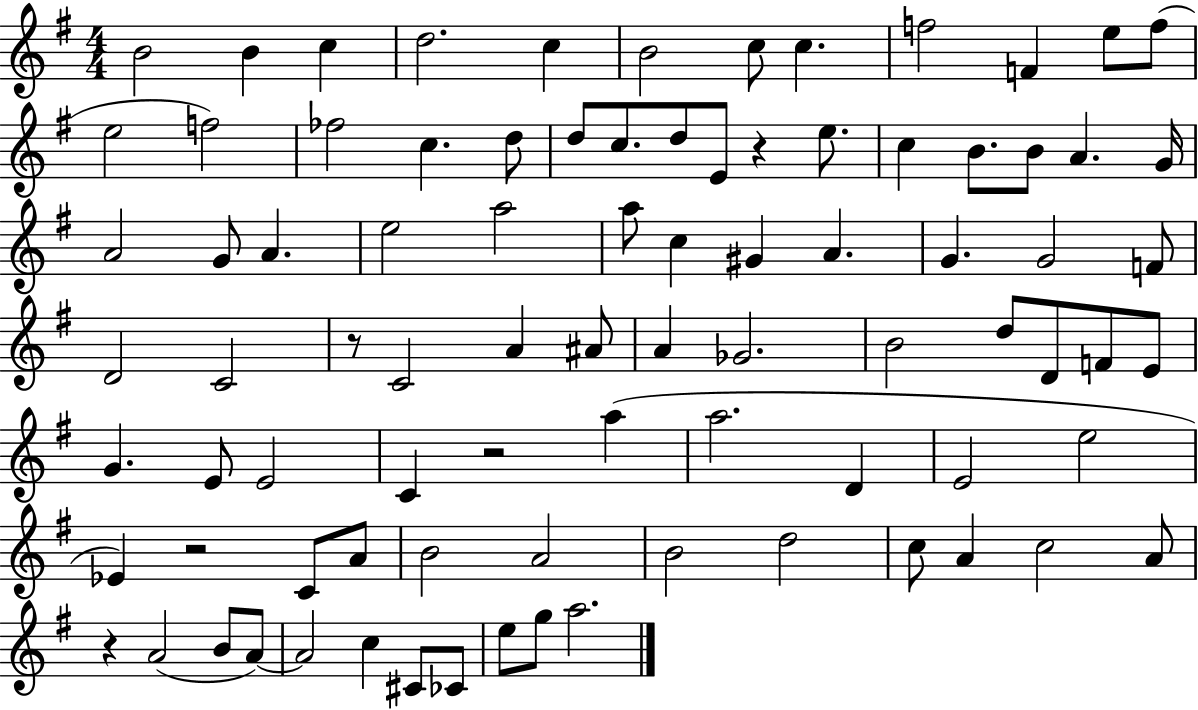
X:1
T:
M:4/4
L:1/8
K:G
B4 B2 c2 | d6 c2 | B4 c c3 | =f4 =F2 e (=f |
e4 =f4) | _f4 c3 d | d c3/2 d E z2 e3/2 | c2 B3/2 B A3 G/2 |
A4 G A3 | e4 a4 | a c2 ^G2 A3 | G3 G4 =F |
D4 C4 | z C4 A2 ^A | A2 _G6 | B4 d D =F E |
G3 E E4 | C2 z4 (a2 | a6 D2 | E4 e4 |
_E2) z4 C A | B4 A4 | B4 d4 | c A2 c4 A |
z2 (A4 B A-) | A4 c2 ^C _C | e g a6 |]